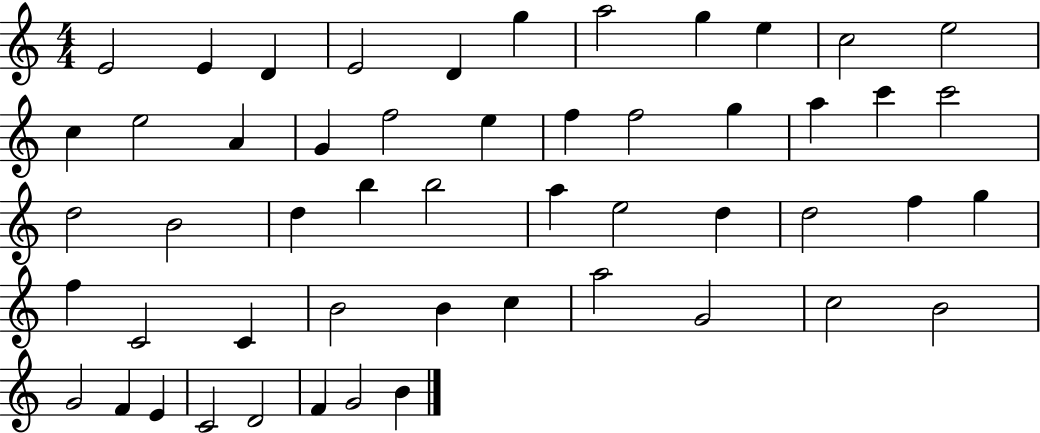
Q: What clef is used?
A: treble